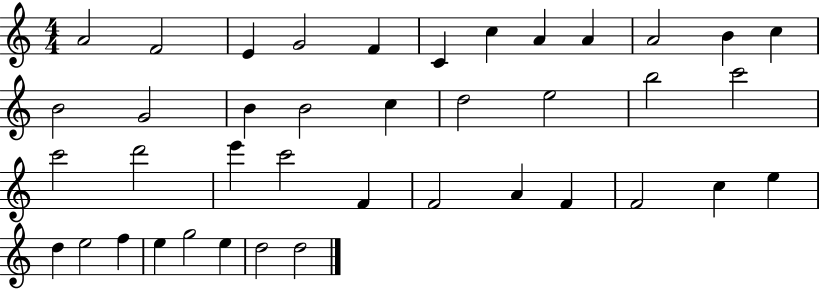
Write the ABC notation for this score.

X:1
T:
M:4/4
L:1/8
K:C
A4 F4 | E2 G4 F2 | C2 c2 A2 A2 | A4 B2 c2 |
B4 G4 | B2 B4 c2 | d4 e4 | b4 c'4 |
c'4 d'4 | e'2 c'4 F2 | F4 A2 F2 | F4 c2 e2 |
d2 e4 f2 | e2 g4 e2 | d4 d4 |]